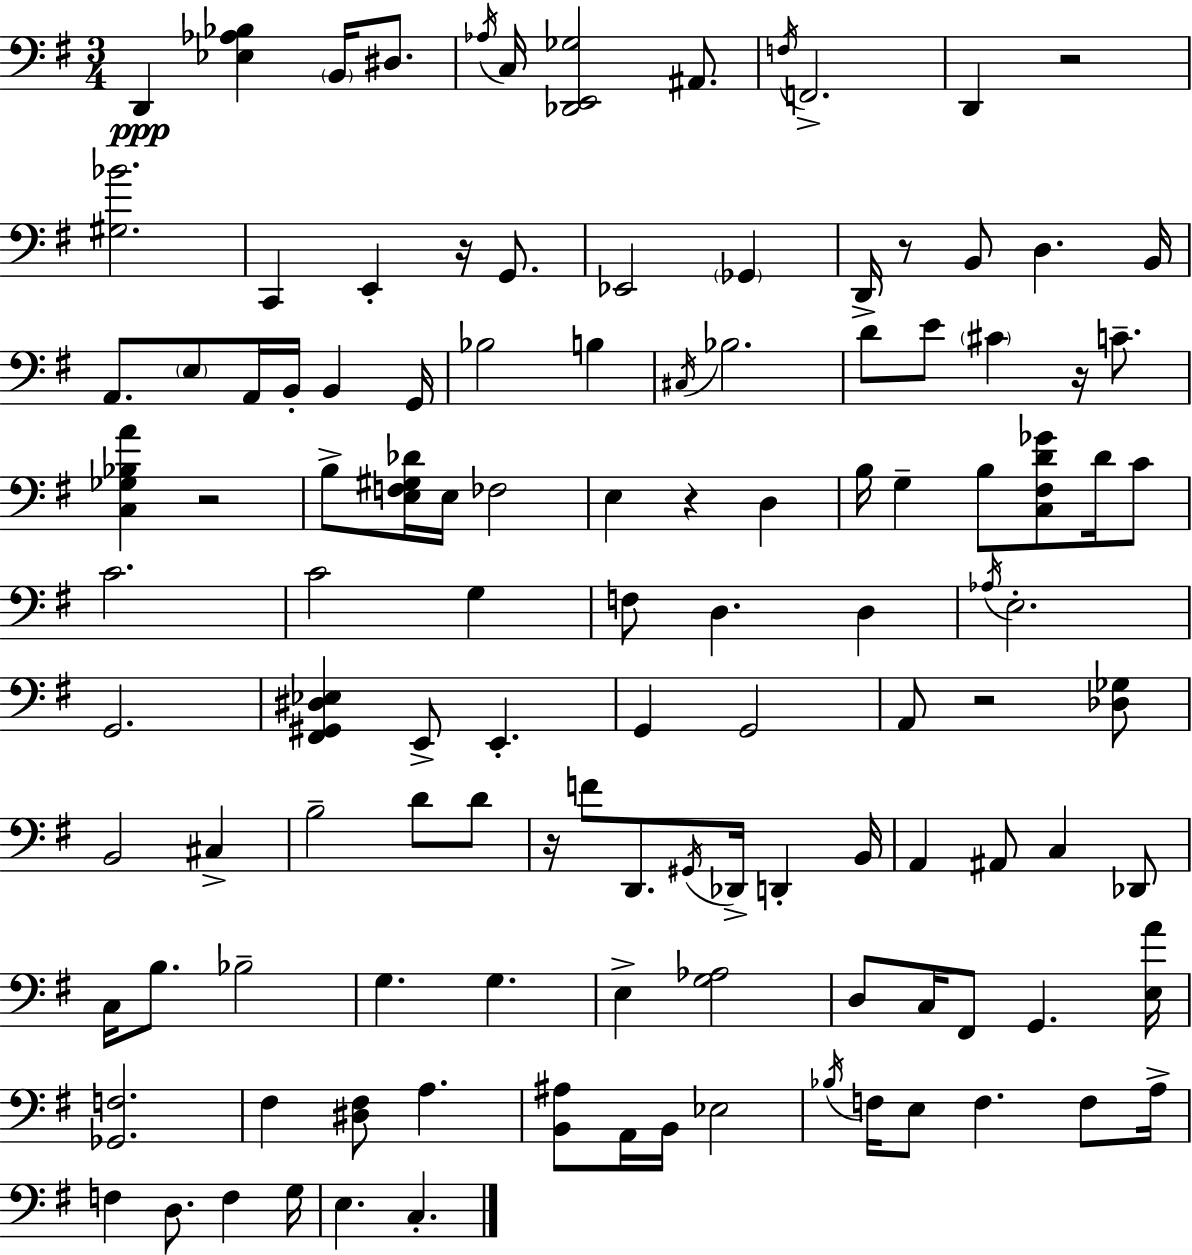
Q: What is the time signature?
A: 3/4